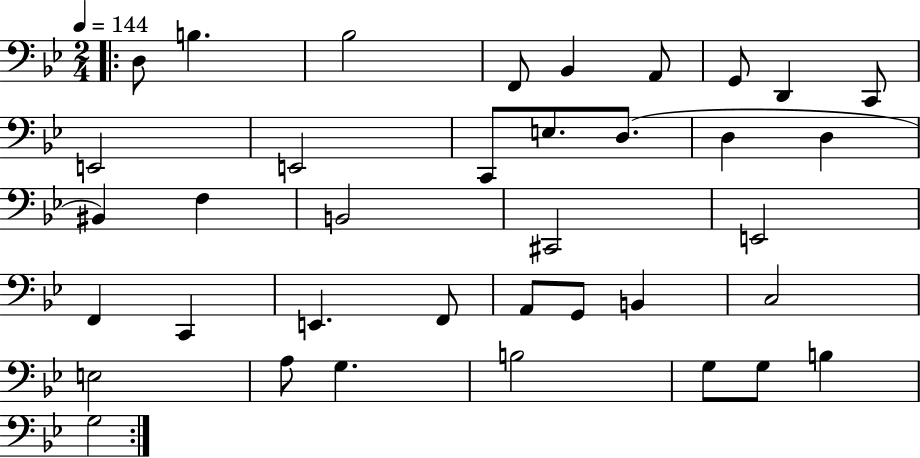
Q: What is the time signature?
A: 2/4